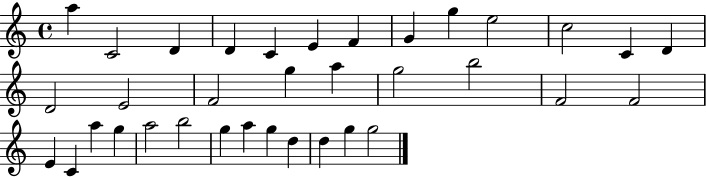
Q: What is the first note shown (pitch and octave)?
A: A5